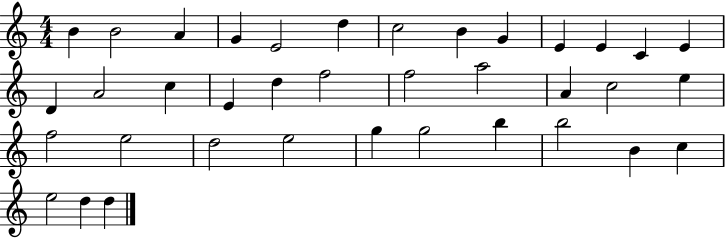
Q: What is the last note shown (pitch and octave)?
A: D5